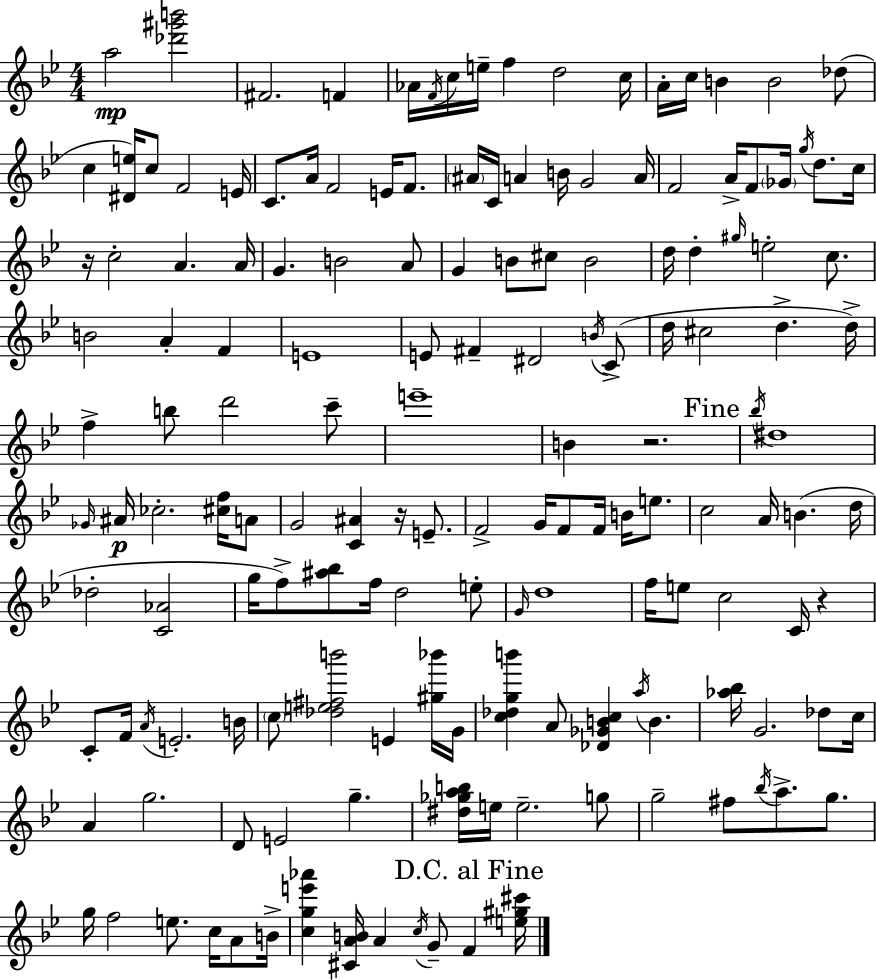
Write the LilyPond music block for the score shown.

{
  \clef treble
  \numericTimeSignature
  \time 4/4
  \key bes \major
  a''2\mp <des''' gis''' b'''>2 | fis'2. f'4 | aes'16 \acciaccatura { f'16 } c''16 e''16-- f''4 d''2 c''16 | a'16-. c''16 b'4 b'2 des''8( | \break c''4 <dis' e''>16) c''8 f'2 e'16 | c'8. a'16 f'2 e'16 f'8. | \parenthesize ais'16 c'16 a'4 b'16 g'2 a'16 | f'2 a'16-> f'8 \parenthesize ges'16 \acciaccatura { g''16 } d''8. c''16 | \break r16 c''2-. a'4. a'16 | g'4. b'2 a'8 | g'4 b'8 cis''8 b'2 | d''16 d''4-. \grace { gis''16 } e''2-. c''8. | \break b'2 a'4-. f'4 | e'1 | e'8 fis'4-- dis'2 \acciaccatura { b'16 } c'8->( | d''16 cis''2 d''4.-> d''16->) | \break f''4-> b''8 d'''2 c'''8-- | e'''1-- | b'4 r2. | \once \override Score.RehearsalMark.break-visibility = #begin-of-line-invisible \once \override Score.RehearsalMark.self-alignment-X = #RIGHT \mark "Fine" \acciaccatura { bes''16 } dis''1 | \break \grace { ges'16 } ais'16\p ces''2.-. <cis'' f''>16 a'8 | g'2 <c' ais'>4 r16 e'8.-- | f'2-> g'16 f'8 f'16 b'16 e''8. | c''2 a'16 b'4.( d''16 | \break des''2-. <c' aes'>2 | g''16 f''8->) <ais'' bes''>8 f''16 d''2 e''8-. | \grace { g'16 } d''1 | f''16 e''8 c''2 c'16 r4 | \break c'8-. f'16 \acciaccatura { a'16 } e'2.-. b'16 | \parenthesize c''8 <des'' e'' fis'' b'''>2 e'4 <gis'' bes'''>16 g'16 | <c'' des'' g'' b'''>4 a'8 <des' ges' b' c''>4 \acciaccatura { a''16 } b'4. | <aes'' bes''>16 g'2. des''8 c''16 | \break a'4 g''2. | d'8 e'2 g''4.-- | <dis'' ges'' a'' b''>16 e''16 e''2.-- g''8 | g''2-- fis''8 \acciaccatura { bes''16 } a''8.-> g''8. | \break g''16 f''2 e''8. c''16 a'8 b'16-> | <c'' g'' e''' aes'''>4 <cis' a' b'>16 a'4 \acciaccatura { c''16 } g'8-- f'4 <e'' gis'' cis'''>16 | \once \override Score.RehearsalMark.break-visibility = #begin-of-line-invisible \once \override Score.RehearsalMark.self-alignment-X = #RIGHT \mark "D.C. al Fine" \bar "|."
}